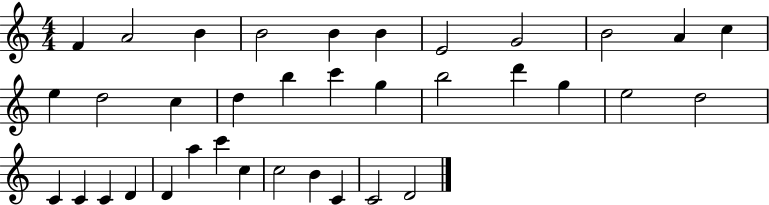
{
  \clef treble
  \numericTimeSignature
  \time 4/4
  \key c \major
  f'4 a'2 b'4 | b'2 b'4 b'4 | e'2 g'2 | b'2 a'4 c''4 | \break e''4 d''2 c''4 | d''4 b''4 c'''4 g''4 | b''2 d'''4 g''4 | e''2 d''2 | \break c'4 c'4 c'4 d'4 | d'4 a''4 c'''4 c''4 | c''2 b'4 c'4 | c'2 d'2 | \break \bar "|."
}